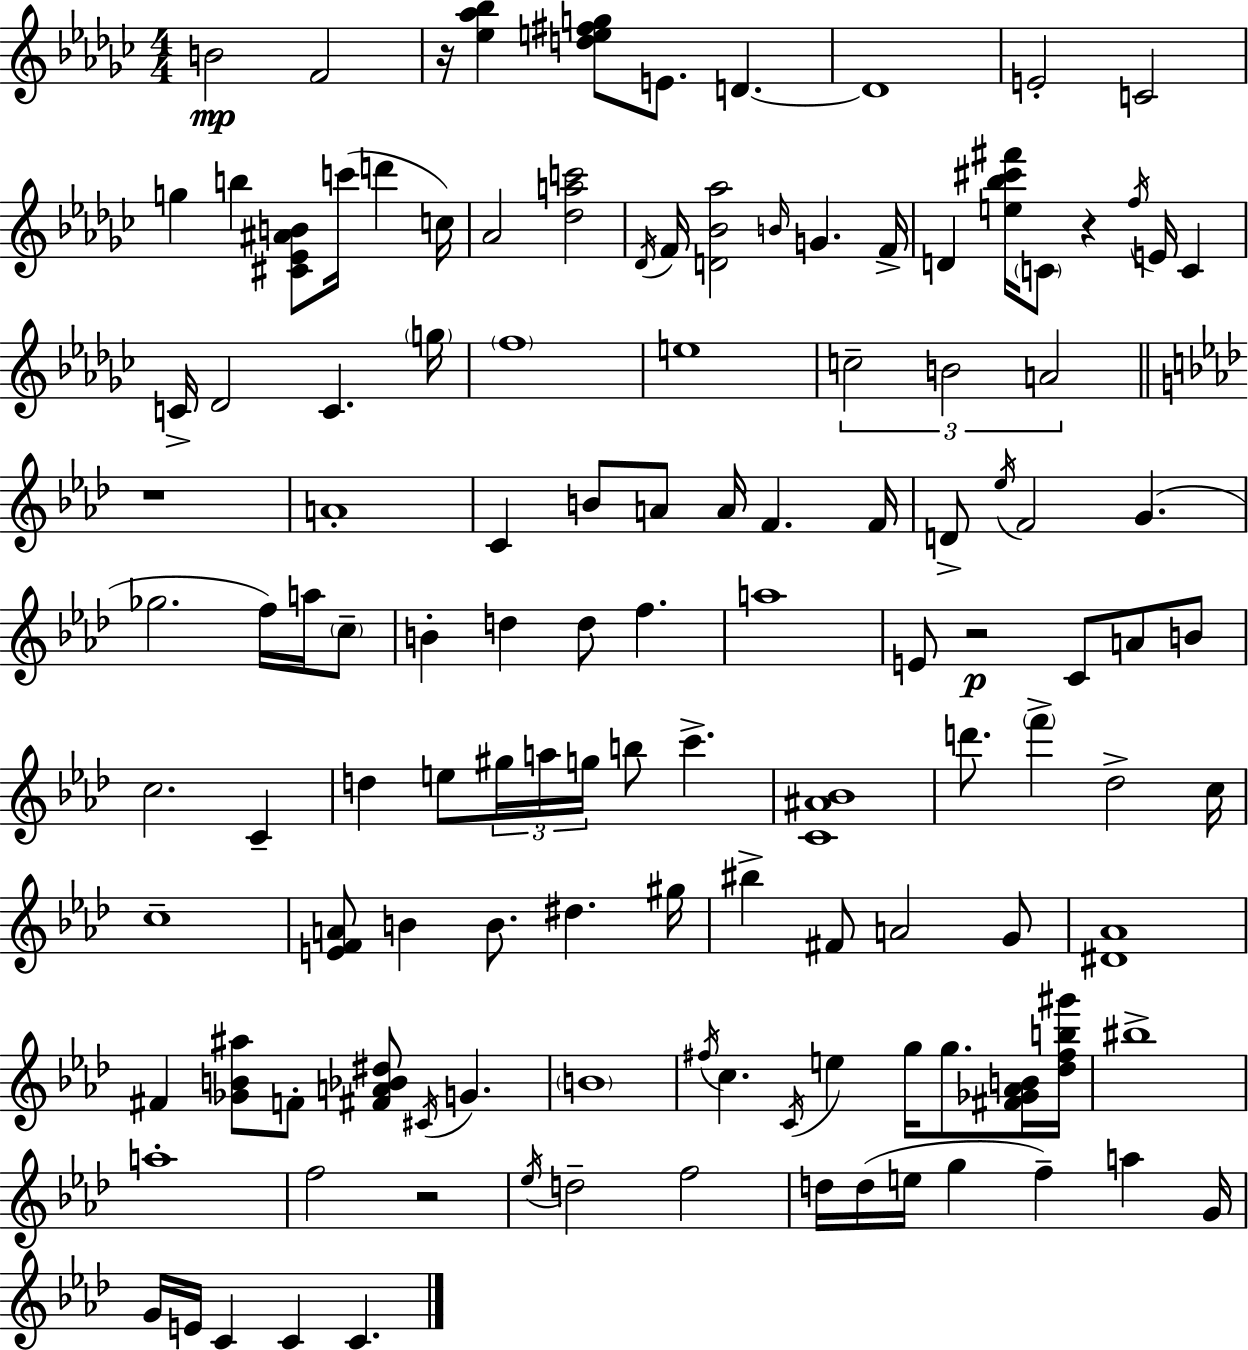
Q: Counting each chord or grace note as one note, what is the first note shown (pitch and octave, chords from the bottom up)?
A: B4